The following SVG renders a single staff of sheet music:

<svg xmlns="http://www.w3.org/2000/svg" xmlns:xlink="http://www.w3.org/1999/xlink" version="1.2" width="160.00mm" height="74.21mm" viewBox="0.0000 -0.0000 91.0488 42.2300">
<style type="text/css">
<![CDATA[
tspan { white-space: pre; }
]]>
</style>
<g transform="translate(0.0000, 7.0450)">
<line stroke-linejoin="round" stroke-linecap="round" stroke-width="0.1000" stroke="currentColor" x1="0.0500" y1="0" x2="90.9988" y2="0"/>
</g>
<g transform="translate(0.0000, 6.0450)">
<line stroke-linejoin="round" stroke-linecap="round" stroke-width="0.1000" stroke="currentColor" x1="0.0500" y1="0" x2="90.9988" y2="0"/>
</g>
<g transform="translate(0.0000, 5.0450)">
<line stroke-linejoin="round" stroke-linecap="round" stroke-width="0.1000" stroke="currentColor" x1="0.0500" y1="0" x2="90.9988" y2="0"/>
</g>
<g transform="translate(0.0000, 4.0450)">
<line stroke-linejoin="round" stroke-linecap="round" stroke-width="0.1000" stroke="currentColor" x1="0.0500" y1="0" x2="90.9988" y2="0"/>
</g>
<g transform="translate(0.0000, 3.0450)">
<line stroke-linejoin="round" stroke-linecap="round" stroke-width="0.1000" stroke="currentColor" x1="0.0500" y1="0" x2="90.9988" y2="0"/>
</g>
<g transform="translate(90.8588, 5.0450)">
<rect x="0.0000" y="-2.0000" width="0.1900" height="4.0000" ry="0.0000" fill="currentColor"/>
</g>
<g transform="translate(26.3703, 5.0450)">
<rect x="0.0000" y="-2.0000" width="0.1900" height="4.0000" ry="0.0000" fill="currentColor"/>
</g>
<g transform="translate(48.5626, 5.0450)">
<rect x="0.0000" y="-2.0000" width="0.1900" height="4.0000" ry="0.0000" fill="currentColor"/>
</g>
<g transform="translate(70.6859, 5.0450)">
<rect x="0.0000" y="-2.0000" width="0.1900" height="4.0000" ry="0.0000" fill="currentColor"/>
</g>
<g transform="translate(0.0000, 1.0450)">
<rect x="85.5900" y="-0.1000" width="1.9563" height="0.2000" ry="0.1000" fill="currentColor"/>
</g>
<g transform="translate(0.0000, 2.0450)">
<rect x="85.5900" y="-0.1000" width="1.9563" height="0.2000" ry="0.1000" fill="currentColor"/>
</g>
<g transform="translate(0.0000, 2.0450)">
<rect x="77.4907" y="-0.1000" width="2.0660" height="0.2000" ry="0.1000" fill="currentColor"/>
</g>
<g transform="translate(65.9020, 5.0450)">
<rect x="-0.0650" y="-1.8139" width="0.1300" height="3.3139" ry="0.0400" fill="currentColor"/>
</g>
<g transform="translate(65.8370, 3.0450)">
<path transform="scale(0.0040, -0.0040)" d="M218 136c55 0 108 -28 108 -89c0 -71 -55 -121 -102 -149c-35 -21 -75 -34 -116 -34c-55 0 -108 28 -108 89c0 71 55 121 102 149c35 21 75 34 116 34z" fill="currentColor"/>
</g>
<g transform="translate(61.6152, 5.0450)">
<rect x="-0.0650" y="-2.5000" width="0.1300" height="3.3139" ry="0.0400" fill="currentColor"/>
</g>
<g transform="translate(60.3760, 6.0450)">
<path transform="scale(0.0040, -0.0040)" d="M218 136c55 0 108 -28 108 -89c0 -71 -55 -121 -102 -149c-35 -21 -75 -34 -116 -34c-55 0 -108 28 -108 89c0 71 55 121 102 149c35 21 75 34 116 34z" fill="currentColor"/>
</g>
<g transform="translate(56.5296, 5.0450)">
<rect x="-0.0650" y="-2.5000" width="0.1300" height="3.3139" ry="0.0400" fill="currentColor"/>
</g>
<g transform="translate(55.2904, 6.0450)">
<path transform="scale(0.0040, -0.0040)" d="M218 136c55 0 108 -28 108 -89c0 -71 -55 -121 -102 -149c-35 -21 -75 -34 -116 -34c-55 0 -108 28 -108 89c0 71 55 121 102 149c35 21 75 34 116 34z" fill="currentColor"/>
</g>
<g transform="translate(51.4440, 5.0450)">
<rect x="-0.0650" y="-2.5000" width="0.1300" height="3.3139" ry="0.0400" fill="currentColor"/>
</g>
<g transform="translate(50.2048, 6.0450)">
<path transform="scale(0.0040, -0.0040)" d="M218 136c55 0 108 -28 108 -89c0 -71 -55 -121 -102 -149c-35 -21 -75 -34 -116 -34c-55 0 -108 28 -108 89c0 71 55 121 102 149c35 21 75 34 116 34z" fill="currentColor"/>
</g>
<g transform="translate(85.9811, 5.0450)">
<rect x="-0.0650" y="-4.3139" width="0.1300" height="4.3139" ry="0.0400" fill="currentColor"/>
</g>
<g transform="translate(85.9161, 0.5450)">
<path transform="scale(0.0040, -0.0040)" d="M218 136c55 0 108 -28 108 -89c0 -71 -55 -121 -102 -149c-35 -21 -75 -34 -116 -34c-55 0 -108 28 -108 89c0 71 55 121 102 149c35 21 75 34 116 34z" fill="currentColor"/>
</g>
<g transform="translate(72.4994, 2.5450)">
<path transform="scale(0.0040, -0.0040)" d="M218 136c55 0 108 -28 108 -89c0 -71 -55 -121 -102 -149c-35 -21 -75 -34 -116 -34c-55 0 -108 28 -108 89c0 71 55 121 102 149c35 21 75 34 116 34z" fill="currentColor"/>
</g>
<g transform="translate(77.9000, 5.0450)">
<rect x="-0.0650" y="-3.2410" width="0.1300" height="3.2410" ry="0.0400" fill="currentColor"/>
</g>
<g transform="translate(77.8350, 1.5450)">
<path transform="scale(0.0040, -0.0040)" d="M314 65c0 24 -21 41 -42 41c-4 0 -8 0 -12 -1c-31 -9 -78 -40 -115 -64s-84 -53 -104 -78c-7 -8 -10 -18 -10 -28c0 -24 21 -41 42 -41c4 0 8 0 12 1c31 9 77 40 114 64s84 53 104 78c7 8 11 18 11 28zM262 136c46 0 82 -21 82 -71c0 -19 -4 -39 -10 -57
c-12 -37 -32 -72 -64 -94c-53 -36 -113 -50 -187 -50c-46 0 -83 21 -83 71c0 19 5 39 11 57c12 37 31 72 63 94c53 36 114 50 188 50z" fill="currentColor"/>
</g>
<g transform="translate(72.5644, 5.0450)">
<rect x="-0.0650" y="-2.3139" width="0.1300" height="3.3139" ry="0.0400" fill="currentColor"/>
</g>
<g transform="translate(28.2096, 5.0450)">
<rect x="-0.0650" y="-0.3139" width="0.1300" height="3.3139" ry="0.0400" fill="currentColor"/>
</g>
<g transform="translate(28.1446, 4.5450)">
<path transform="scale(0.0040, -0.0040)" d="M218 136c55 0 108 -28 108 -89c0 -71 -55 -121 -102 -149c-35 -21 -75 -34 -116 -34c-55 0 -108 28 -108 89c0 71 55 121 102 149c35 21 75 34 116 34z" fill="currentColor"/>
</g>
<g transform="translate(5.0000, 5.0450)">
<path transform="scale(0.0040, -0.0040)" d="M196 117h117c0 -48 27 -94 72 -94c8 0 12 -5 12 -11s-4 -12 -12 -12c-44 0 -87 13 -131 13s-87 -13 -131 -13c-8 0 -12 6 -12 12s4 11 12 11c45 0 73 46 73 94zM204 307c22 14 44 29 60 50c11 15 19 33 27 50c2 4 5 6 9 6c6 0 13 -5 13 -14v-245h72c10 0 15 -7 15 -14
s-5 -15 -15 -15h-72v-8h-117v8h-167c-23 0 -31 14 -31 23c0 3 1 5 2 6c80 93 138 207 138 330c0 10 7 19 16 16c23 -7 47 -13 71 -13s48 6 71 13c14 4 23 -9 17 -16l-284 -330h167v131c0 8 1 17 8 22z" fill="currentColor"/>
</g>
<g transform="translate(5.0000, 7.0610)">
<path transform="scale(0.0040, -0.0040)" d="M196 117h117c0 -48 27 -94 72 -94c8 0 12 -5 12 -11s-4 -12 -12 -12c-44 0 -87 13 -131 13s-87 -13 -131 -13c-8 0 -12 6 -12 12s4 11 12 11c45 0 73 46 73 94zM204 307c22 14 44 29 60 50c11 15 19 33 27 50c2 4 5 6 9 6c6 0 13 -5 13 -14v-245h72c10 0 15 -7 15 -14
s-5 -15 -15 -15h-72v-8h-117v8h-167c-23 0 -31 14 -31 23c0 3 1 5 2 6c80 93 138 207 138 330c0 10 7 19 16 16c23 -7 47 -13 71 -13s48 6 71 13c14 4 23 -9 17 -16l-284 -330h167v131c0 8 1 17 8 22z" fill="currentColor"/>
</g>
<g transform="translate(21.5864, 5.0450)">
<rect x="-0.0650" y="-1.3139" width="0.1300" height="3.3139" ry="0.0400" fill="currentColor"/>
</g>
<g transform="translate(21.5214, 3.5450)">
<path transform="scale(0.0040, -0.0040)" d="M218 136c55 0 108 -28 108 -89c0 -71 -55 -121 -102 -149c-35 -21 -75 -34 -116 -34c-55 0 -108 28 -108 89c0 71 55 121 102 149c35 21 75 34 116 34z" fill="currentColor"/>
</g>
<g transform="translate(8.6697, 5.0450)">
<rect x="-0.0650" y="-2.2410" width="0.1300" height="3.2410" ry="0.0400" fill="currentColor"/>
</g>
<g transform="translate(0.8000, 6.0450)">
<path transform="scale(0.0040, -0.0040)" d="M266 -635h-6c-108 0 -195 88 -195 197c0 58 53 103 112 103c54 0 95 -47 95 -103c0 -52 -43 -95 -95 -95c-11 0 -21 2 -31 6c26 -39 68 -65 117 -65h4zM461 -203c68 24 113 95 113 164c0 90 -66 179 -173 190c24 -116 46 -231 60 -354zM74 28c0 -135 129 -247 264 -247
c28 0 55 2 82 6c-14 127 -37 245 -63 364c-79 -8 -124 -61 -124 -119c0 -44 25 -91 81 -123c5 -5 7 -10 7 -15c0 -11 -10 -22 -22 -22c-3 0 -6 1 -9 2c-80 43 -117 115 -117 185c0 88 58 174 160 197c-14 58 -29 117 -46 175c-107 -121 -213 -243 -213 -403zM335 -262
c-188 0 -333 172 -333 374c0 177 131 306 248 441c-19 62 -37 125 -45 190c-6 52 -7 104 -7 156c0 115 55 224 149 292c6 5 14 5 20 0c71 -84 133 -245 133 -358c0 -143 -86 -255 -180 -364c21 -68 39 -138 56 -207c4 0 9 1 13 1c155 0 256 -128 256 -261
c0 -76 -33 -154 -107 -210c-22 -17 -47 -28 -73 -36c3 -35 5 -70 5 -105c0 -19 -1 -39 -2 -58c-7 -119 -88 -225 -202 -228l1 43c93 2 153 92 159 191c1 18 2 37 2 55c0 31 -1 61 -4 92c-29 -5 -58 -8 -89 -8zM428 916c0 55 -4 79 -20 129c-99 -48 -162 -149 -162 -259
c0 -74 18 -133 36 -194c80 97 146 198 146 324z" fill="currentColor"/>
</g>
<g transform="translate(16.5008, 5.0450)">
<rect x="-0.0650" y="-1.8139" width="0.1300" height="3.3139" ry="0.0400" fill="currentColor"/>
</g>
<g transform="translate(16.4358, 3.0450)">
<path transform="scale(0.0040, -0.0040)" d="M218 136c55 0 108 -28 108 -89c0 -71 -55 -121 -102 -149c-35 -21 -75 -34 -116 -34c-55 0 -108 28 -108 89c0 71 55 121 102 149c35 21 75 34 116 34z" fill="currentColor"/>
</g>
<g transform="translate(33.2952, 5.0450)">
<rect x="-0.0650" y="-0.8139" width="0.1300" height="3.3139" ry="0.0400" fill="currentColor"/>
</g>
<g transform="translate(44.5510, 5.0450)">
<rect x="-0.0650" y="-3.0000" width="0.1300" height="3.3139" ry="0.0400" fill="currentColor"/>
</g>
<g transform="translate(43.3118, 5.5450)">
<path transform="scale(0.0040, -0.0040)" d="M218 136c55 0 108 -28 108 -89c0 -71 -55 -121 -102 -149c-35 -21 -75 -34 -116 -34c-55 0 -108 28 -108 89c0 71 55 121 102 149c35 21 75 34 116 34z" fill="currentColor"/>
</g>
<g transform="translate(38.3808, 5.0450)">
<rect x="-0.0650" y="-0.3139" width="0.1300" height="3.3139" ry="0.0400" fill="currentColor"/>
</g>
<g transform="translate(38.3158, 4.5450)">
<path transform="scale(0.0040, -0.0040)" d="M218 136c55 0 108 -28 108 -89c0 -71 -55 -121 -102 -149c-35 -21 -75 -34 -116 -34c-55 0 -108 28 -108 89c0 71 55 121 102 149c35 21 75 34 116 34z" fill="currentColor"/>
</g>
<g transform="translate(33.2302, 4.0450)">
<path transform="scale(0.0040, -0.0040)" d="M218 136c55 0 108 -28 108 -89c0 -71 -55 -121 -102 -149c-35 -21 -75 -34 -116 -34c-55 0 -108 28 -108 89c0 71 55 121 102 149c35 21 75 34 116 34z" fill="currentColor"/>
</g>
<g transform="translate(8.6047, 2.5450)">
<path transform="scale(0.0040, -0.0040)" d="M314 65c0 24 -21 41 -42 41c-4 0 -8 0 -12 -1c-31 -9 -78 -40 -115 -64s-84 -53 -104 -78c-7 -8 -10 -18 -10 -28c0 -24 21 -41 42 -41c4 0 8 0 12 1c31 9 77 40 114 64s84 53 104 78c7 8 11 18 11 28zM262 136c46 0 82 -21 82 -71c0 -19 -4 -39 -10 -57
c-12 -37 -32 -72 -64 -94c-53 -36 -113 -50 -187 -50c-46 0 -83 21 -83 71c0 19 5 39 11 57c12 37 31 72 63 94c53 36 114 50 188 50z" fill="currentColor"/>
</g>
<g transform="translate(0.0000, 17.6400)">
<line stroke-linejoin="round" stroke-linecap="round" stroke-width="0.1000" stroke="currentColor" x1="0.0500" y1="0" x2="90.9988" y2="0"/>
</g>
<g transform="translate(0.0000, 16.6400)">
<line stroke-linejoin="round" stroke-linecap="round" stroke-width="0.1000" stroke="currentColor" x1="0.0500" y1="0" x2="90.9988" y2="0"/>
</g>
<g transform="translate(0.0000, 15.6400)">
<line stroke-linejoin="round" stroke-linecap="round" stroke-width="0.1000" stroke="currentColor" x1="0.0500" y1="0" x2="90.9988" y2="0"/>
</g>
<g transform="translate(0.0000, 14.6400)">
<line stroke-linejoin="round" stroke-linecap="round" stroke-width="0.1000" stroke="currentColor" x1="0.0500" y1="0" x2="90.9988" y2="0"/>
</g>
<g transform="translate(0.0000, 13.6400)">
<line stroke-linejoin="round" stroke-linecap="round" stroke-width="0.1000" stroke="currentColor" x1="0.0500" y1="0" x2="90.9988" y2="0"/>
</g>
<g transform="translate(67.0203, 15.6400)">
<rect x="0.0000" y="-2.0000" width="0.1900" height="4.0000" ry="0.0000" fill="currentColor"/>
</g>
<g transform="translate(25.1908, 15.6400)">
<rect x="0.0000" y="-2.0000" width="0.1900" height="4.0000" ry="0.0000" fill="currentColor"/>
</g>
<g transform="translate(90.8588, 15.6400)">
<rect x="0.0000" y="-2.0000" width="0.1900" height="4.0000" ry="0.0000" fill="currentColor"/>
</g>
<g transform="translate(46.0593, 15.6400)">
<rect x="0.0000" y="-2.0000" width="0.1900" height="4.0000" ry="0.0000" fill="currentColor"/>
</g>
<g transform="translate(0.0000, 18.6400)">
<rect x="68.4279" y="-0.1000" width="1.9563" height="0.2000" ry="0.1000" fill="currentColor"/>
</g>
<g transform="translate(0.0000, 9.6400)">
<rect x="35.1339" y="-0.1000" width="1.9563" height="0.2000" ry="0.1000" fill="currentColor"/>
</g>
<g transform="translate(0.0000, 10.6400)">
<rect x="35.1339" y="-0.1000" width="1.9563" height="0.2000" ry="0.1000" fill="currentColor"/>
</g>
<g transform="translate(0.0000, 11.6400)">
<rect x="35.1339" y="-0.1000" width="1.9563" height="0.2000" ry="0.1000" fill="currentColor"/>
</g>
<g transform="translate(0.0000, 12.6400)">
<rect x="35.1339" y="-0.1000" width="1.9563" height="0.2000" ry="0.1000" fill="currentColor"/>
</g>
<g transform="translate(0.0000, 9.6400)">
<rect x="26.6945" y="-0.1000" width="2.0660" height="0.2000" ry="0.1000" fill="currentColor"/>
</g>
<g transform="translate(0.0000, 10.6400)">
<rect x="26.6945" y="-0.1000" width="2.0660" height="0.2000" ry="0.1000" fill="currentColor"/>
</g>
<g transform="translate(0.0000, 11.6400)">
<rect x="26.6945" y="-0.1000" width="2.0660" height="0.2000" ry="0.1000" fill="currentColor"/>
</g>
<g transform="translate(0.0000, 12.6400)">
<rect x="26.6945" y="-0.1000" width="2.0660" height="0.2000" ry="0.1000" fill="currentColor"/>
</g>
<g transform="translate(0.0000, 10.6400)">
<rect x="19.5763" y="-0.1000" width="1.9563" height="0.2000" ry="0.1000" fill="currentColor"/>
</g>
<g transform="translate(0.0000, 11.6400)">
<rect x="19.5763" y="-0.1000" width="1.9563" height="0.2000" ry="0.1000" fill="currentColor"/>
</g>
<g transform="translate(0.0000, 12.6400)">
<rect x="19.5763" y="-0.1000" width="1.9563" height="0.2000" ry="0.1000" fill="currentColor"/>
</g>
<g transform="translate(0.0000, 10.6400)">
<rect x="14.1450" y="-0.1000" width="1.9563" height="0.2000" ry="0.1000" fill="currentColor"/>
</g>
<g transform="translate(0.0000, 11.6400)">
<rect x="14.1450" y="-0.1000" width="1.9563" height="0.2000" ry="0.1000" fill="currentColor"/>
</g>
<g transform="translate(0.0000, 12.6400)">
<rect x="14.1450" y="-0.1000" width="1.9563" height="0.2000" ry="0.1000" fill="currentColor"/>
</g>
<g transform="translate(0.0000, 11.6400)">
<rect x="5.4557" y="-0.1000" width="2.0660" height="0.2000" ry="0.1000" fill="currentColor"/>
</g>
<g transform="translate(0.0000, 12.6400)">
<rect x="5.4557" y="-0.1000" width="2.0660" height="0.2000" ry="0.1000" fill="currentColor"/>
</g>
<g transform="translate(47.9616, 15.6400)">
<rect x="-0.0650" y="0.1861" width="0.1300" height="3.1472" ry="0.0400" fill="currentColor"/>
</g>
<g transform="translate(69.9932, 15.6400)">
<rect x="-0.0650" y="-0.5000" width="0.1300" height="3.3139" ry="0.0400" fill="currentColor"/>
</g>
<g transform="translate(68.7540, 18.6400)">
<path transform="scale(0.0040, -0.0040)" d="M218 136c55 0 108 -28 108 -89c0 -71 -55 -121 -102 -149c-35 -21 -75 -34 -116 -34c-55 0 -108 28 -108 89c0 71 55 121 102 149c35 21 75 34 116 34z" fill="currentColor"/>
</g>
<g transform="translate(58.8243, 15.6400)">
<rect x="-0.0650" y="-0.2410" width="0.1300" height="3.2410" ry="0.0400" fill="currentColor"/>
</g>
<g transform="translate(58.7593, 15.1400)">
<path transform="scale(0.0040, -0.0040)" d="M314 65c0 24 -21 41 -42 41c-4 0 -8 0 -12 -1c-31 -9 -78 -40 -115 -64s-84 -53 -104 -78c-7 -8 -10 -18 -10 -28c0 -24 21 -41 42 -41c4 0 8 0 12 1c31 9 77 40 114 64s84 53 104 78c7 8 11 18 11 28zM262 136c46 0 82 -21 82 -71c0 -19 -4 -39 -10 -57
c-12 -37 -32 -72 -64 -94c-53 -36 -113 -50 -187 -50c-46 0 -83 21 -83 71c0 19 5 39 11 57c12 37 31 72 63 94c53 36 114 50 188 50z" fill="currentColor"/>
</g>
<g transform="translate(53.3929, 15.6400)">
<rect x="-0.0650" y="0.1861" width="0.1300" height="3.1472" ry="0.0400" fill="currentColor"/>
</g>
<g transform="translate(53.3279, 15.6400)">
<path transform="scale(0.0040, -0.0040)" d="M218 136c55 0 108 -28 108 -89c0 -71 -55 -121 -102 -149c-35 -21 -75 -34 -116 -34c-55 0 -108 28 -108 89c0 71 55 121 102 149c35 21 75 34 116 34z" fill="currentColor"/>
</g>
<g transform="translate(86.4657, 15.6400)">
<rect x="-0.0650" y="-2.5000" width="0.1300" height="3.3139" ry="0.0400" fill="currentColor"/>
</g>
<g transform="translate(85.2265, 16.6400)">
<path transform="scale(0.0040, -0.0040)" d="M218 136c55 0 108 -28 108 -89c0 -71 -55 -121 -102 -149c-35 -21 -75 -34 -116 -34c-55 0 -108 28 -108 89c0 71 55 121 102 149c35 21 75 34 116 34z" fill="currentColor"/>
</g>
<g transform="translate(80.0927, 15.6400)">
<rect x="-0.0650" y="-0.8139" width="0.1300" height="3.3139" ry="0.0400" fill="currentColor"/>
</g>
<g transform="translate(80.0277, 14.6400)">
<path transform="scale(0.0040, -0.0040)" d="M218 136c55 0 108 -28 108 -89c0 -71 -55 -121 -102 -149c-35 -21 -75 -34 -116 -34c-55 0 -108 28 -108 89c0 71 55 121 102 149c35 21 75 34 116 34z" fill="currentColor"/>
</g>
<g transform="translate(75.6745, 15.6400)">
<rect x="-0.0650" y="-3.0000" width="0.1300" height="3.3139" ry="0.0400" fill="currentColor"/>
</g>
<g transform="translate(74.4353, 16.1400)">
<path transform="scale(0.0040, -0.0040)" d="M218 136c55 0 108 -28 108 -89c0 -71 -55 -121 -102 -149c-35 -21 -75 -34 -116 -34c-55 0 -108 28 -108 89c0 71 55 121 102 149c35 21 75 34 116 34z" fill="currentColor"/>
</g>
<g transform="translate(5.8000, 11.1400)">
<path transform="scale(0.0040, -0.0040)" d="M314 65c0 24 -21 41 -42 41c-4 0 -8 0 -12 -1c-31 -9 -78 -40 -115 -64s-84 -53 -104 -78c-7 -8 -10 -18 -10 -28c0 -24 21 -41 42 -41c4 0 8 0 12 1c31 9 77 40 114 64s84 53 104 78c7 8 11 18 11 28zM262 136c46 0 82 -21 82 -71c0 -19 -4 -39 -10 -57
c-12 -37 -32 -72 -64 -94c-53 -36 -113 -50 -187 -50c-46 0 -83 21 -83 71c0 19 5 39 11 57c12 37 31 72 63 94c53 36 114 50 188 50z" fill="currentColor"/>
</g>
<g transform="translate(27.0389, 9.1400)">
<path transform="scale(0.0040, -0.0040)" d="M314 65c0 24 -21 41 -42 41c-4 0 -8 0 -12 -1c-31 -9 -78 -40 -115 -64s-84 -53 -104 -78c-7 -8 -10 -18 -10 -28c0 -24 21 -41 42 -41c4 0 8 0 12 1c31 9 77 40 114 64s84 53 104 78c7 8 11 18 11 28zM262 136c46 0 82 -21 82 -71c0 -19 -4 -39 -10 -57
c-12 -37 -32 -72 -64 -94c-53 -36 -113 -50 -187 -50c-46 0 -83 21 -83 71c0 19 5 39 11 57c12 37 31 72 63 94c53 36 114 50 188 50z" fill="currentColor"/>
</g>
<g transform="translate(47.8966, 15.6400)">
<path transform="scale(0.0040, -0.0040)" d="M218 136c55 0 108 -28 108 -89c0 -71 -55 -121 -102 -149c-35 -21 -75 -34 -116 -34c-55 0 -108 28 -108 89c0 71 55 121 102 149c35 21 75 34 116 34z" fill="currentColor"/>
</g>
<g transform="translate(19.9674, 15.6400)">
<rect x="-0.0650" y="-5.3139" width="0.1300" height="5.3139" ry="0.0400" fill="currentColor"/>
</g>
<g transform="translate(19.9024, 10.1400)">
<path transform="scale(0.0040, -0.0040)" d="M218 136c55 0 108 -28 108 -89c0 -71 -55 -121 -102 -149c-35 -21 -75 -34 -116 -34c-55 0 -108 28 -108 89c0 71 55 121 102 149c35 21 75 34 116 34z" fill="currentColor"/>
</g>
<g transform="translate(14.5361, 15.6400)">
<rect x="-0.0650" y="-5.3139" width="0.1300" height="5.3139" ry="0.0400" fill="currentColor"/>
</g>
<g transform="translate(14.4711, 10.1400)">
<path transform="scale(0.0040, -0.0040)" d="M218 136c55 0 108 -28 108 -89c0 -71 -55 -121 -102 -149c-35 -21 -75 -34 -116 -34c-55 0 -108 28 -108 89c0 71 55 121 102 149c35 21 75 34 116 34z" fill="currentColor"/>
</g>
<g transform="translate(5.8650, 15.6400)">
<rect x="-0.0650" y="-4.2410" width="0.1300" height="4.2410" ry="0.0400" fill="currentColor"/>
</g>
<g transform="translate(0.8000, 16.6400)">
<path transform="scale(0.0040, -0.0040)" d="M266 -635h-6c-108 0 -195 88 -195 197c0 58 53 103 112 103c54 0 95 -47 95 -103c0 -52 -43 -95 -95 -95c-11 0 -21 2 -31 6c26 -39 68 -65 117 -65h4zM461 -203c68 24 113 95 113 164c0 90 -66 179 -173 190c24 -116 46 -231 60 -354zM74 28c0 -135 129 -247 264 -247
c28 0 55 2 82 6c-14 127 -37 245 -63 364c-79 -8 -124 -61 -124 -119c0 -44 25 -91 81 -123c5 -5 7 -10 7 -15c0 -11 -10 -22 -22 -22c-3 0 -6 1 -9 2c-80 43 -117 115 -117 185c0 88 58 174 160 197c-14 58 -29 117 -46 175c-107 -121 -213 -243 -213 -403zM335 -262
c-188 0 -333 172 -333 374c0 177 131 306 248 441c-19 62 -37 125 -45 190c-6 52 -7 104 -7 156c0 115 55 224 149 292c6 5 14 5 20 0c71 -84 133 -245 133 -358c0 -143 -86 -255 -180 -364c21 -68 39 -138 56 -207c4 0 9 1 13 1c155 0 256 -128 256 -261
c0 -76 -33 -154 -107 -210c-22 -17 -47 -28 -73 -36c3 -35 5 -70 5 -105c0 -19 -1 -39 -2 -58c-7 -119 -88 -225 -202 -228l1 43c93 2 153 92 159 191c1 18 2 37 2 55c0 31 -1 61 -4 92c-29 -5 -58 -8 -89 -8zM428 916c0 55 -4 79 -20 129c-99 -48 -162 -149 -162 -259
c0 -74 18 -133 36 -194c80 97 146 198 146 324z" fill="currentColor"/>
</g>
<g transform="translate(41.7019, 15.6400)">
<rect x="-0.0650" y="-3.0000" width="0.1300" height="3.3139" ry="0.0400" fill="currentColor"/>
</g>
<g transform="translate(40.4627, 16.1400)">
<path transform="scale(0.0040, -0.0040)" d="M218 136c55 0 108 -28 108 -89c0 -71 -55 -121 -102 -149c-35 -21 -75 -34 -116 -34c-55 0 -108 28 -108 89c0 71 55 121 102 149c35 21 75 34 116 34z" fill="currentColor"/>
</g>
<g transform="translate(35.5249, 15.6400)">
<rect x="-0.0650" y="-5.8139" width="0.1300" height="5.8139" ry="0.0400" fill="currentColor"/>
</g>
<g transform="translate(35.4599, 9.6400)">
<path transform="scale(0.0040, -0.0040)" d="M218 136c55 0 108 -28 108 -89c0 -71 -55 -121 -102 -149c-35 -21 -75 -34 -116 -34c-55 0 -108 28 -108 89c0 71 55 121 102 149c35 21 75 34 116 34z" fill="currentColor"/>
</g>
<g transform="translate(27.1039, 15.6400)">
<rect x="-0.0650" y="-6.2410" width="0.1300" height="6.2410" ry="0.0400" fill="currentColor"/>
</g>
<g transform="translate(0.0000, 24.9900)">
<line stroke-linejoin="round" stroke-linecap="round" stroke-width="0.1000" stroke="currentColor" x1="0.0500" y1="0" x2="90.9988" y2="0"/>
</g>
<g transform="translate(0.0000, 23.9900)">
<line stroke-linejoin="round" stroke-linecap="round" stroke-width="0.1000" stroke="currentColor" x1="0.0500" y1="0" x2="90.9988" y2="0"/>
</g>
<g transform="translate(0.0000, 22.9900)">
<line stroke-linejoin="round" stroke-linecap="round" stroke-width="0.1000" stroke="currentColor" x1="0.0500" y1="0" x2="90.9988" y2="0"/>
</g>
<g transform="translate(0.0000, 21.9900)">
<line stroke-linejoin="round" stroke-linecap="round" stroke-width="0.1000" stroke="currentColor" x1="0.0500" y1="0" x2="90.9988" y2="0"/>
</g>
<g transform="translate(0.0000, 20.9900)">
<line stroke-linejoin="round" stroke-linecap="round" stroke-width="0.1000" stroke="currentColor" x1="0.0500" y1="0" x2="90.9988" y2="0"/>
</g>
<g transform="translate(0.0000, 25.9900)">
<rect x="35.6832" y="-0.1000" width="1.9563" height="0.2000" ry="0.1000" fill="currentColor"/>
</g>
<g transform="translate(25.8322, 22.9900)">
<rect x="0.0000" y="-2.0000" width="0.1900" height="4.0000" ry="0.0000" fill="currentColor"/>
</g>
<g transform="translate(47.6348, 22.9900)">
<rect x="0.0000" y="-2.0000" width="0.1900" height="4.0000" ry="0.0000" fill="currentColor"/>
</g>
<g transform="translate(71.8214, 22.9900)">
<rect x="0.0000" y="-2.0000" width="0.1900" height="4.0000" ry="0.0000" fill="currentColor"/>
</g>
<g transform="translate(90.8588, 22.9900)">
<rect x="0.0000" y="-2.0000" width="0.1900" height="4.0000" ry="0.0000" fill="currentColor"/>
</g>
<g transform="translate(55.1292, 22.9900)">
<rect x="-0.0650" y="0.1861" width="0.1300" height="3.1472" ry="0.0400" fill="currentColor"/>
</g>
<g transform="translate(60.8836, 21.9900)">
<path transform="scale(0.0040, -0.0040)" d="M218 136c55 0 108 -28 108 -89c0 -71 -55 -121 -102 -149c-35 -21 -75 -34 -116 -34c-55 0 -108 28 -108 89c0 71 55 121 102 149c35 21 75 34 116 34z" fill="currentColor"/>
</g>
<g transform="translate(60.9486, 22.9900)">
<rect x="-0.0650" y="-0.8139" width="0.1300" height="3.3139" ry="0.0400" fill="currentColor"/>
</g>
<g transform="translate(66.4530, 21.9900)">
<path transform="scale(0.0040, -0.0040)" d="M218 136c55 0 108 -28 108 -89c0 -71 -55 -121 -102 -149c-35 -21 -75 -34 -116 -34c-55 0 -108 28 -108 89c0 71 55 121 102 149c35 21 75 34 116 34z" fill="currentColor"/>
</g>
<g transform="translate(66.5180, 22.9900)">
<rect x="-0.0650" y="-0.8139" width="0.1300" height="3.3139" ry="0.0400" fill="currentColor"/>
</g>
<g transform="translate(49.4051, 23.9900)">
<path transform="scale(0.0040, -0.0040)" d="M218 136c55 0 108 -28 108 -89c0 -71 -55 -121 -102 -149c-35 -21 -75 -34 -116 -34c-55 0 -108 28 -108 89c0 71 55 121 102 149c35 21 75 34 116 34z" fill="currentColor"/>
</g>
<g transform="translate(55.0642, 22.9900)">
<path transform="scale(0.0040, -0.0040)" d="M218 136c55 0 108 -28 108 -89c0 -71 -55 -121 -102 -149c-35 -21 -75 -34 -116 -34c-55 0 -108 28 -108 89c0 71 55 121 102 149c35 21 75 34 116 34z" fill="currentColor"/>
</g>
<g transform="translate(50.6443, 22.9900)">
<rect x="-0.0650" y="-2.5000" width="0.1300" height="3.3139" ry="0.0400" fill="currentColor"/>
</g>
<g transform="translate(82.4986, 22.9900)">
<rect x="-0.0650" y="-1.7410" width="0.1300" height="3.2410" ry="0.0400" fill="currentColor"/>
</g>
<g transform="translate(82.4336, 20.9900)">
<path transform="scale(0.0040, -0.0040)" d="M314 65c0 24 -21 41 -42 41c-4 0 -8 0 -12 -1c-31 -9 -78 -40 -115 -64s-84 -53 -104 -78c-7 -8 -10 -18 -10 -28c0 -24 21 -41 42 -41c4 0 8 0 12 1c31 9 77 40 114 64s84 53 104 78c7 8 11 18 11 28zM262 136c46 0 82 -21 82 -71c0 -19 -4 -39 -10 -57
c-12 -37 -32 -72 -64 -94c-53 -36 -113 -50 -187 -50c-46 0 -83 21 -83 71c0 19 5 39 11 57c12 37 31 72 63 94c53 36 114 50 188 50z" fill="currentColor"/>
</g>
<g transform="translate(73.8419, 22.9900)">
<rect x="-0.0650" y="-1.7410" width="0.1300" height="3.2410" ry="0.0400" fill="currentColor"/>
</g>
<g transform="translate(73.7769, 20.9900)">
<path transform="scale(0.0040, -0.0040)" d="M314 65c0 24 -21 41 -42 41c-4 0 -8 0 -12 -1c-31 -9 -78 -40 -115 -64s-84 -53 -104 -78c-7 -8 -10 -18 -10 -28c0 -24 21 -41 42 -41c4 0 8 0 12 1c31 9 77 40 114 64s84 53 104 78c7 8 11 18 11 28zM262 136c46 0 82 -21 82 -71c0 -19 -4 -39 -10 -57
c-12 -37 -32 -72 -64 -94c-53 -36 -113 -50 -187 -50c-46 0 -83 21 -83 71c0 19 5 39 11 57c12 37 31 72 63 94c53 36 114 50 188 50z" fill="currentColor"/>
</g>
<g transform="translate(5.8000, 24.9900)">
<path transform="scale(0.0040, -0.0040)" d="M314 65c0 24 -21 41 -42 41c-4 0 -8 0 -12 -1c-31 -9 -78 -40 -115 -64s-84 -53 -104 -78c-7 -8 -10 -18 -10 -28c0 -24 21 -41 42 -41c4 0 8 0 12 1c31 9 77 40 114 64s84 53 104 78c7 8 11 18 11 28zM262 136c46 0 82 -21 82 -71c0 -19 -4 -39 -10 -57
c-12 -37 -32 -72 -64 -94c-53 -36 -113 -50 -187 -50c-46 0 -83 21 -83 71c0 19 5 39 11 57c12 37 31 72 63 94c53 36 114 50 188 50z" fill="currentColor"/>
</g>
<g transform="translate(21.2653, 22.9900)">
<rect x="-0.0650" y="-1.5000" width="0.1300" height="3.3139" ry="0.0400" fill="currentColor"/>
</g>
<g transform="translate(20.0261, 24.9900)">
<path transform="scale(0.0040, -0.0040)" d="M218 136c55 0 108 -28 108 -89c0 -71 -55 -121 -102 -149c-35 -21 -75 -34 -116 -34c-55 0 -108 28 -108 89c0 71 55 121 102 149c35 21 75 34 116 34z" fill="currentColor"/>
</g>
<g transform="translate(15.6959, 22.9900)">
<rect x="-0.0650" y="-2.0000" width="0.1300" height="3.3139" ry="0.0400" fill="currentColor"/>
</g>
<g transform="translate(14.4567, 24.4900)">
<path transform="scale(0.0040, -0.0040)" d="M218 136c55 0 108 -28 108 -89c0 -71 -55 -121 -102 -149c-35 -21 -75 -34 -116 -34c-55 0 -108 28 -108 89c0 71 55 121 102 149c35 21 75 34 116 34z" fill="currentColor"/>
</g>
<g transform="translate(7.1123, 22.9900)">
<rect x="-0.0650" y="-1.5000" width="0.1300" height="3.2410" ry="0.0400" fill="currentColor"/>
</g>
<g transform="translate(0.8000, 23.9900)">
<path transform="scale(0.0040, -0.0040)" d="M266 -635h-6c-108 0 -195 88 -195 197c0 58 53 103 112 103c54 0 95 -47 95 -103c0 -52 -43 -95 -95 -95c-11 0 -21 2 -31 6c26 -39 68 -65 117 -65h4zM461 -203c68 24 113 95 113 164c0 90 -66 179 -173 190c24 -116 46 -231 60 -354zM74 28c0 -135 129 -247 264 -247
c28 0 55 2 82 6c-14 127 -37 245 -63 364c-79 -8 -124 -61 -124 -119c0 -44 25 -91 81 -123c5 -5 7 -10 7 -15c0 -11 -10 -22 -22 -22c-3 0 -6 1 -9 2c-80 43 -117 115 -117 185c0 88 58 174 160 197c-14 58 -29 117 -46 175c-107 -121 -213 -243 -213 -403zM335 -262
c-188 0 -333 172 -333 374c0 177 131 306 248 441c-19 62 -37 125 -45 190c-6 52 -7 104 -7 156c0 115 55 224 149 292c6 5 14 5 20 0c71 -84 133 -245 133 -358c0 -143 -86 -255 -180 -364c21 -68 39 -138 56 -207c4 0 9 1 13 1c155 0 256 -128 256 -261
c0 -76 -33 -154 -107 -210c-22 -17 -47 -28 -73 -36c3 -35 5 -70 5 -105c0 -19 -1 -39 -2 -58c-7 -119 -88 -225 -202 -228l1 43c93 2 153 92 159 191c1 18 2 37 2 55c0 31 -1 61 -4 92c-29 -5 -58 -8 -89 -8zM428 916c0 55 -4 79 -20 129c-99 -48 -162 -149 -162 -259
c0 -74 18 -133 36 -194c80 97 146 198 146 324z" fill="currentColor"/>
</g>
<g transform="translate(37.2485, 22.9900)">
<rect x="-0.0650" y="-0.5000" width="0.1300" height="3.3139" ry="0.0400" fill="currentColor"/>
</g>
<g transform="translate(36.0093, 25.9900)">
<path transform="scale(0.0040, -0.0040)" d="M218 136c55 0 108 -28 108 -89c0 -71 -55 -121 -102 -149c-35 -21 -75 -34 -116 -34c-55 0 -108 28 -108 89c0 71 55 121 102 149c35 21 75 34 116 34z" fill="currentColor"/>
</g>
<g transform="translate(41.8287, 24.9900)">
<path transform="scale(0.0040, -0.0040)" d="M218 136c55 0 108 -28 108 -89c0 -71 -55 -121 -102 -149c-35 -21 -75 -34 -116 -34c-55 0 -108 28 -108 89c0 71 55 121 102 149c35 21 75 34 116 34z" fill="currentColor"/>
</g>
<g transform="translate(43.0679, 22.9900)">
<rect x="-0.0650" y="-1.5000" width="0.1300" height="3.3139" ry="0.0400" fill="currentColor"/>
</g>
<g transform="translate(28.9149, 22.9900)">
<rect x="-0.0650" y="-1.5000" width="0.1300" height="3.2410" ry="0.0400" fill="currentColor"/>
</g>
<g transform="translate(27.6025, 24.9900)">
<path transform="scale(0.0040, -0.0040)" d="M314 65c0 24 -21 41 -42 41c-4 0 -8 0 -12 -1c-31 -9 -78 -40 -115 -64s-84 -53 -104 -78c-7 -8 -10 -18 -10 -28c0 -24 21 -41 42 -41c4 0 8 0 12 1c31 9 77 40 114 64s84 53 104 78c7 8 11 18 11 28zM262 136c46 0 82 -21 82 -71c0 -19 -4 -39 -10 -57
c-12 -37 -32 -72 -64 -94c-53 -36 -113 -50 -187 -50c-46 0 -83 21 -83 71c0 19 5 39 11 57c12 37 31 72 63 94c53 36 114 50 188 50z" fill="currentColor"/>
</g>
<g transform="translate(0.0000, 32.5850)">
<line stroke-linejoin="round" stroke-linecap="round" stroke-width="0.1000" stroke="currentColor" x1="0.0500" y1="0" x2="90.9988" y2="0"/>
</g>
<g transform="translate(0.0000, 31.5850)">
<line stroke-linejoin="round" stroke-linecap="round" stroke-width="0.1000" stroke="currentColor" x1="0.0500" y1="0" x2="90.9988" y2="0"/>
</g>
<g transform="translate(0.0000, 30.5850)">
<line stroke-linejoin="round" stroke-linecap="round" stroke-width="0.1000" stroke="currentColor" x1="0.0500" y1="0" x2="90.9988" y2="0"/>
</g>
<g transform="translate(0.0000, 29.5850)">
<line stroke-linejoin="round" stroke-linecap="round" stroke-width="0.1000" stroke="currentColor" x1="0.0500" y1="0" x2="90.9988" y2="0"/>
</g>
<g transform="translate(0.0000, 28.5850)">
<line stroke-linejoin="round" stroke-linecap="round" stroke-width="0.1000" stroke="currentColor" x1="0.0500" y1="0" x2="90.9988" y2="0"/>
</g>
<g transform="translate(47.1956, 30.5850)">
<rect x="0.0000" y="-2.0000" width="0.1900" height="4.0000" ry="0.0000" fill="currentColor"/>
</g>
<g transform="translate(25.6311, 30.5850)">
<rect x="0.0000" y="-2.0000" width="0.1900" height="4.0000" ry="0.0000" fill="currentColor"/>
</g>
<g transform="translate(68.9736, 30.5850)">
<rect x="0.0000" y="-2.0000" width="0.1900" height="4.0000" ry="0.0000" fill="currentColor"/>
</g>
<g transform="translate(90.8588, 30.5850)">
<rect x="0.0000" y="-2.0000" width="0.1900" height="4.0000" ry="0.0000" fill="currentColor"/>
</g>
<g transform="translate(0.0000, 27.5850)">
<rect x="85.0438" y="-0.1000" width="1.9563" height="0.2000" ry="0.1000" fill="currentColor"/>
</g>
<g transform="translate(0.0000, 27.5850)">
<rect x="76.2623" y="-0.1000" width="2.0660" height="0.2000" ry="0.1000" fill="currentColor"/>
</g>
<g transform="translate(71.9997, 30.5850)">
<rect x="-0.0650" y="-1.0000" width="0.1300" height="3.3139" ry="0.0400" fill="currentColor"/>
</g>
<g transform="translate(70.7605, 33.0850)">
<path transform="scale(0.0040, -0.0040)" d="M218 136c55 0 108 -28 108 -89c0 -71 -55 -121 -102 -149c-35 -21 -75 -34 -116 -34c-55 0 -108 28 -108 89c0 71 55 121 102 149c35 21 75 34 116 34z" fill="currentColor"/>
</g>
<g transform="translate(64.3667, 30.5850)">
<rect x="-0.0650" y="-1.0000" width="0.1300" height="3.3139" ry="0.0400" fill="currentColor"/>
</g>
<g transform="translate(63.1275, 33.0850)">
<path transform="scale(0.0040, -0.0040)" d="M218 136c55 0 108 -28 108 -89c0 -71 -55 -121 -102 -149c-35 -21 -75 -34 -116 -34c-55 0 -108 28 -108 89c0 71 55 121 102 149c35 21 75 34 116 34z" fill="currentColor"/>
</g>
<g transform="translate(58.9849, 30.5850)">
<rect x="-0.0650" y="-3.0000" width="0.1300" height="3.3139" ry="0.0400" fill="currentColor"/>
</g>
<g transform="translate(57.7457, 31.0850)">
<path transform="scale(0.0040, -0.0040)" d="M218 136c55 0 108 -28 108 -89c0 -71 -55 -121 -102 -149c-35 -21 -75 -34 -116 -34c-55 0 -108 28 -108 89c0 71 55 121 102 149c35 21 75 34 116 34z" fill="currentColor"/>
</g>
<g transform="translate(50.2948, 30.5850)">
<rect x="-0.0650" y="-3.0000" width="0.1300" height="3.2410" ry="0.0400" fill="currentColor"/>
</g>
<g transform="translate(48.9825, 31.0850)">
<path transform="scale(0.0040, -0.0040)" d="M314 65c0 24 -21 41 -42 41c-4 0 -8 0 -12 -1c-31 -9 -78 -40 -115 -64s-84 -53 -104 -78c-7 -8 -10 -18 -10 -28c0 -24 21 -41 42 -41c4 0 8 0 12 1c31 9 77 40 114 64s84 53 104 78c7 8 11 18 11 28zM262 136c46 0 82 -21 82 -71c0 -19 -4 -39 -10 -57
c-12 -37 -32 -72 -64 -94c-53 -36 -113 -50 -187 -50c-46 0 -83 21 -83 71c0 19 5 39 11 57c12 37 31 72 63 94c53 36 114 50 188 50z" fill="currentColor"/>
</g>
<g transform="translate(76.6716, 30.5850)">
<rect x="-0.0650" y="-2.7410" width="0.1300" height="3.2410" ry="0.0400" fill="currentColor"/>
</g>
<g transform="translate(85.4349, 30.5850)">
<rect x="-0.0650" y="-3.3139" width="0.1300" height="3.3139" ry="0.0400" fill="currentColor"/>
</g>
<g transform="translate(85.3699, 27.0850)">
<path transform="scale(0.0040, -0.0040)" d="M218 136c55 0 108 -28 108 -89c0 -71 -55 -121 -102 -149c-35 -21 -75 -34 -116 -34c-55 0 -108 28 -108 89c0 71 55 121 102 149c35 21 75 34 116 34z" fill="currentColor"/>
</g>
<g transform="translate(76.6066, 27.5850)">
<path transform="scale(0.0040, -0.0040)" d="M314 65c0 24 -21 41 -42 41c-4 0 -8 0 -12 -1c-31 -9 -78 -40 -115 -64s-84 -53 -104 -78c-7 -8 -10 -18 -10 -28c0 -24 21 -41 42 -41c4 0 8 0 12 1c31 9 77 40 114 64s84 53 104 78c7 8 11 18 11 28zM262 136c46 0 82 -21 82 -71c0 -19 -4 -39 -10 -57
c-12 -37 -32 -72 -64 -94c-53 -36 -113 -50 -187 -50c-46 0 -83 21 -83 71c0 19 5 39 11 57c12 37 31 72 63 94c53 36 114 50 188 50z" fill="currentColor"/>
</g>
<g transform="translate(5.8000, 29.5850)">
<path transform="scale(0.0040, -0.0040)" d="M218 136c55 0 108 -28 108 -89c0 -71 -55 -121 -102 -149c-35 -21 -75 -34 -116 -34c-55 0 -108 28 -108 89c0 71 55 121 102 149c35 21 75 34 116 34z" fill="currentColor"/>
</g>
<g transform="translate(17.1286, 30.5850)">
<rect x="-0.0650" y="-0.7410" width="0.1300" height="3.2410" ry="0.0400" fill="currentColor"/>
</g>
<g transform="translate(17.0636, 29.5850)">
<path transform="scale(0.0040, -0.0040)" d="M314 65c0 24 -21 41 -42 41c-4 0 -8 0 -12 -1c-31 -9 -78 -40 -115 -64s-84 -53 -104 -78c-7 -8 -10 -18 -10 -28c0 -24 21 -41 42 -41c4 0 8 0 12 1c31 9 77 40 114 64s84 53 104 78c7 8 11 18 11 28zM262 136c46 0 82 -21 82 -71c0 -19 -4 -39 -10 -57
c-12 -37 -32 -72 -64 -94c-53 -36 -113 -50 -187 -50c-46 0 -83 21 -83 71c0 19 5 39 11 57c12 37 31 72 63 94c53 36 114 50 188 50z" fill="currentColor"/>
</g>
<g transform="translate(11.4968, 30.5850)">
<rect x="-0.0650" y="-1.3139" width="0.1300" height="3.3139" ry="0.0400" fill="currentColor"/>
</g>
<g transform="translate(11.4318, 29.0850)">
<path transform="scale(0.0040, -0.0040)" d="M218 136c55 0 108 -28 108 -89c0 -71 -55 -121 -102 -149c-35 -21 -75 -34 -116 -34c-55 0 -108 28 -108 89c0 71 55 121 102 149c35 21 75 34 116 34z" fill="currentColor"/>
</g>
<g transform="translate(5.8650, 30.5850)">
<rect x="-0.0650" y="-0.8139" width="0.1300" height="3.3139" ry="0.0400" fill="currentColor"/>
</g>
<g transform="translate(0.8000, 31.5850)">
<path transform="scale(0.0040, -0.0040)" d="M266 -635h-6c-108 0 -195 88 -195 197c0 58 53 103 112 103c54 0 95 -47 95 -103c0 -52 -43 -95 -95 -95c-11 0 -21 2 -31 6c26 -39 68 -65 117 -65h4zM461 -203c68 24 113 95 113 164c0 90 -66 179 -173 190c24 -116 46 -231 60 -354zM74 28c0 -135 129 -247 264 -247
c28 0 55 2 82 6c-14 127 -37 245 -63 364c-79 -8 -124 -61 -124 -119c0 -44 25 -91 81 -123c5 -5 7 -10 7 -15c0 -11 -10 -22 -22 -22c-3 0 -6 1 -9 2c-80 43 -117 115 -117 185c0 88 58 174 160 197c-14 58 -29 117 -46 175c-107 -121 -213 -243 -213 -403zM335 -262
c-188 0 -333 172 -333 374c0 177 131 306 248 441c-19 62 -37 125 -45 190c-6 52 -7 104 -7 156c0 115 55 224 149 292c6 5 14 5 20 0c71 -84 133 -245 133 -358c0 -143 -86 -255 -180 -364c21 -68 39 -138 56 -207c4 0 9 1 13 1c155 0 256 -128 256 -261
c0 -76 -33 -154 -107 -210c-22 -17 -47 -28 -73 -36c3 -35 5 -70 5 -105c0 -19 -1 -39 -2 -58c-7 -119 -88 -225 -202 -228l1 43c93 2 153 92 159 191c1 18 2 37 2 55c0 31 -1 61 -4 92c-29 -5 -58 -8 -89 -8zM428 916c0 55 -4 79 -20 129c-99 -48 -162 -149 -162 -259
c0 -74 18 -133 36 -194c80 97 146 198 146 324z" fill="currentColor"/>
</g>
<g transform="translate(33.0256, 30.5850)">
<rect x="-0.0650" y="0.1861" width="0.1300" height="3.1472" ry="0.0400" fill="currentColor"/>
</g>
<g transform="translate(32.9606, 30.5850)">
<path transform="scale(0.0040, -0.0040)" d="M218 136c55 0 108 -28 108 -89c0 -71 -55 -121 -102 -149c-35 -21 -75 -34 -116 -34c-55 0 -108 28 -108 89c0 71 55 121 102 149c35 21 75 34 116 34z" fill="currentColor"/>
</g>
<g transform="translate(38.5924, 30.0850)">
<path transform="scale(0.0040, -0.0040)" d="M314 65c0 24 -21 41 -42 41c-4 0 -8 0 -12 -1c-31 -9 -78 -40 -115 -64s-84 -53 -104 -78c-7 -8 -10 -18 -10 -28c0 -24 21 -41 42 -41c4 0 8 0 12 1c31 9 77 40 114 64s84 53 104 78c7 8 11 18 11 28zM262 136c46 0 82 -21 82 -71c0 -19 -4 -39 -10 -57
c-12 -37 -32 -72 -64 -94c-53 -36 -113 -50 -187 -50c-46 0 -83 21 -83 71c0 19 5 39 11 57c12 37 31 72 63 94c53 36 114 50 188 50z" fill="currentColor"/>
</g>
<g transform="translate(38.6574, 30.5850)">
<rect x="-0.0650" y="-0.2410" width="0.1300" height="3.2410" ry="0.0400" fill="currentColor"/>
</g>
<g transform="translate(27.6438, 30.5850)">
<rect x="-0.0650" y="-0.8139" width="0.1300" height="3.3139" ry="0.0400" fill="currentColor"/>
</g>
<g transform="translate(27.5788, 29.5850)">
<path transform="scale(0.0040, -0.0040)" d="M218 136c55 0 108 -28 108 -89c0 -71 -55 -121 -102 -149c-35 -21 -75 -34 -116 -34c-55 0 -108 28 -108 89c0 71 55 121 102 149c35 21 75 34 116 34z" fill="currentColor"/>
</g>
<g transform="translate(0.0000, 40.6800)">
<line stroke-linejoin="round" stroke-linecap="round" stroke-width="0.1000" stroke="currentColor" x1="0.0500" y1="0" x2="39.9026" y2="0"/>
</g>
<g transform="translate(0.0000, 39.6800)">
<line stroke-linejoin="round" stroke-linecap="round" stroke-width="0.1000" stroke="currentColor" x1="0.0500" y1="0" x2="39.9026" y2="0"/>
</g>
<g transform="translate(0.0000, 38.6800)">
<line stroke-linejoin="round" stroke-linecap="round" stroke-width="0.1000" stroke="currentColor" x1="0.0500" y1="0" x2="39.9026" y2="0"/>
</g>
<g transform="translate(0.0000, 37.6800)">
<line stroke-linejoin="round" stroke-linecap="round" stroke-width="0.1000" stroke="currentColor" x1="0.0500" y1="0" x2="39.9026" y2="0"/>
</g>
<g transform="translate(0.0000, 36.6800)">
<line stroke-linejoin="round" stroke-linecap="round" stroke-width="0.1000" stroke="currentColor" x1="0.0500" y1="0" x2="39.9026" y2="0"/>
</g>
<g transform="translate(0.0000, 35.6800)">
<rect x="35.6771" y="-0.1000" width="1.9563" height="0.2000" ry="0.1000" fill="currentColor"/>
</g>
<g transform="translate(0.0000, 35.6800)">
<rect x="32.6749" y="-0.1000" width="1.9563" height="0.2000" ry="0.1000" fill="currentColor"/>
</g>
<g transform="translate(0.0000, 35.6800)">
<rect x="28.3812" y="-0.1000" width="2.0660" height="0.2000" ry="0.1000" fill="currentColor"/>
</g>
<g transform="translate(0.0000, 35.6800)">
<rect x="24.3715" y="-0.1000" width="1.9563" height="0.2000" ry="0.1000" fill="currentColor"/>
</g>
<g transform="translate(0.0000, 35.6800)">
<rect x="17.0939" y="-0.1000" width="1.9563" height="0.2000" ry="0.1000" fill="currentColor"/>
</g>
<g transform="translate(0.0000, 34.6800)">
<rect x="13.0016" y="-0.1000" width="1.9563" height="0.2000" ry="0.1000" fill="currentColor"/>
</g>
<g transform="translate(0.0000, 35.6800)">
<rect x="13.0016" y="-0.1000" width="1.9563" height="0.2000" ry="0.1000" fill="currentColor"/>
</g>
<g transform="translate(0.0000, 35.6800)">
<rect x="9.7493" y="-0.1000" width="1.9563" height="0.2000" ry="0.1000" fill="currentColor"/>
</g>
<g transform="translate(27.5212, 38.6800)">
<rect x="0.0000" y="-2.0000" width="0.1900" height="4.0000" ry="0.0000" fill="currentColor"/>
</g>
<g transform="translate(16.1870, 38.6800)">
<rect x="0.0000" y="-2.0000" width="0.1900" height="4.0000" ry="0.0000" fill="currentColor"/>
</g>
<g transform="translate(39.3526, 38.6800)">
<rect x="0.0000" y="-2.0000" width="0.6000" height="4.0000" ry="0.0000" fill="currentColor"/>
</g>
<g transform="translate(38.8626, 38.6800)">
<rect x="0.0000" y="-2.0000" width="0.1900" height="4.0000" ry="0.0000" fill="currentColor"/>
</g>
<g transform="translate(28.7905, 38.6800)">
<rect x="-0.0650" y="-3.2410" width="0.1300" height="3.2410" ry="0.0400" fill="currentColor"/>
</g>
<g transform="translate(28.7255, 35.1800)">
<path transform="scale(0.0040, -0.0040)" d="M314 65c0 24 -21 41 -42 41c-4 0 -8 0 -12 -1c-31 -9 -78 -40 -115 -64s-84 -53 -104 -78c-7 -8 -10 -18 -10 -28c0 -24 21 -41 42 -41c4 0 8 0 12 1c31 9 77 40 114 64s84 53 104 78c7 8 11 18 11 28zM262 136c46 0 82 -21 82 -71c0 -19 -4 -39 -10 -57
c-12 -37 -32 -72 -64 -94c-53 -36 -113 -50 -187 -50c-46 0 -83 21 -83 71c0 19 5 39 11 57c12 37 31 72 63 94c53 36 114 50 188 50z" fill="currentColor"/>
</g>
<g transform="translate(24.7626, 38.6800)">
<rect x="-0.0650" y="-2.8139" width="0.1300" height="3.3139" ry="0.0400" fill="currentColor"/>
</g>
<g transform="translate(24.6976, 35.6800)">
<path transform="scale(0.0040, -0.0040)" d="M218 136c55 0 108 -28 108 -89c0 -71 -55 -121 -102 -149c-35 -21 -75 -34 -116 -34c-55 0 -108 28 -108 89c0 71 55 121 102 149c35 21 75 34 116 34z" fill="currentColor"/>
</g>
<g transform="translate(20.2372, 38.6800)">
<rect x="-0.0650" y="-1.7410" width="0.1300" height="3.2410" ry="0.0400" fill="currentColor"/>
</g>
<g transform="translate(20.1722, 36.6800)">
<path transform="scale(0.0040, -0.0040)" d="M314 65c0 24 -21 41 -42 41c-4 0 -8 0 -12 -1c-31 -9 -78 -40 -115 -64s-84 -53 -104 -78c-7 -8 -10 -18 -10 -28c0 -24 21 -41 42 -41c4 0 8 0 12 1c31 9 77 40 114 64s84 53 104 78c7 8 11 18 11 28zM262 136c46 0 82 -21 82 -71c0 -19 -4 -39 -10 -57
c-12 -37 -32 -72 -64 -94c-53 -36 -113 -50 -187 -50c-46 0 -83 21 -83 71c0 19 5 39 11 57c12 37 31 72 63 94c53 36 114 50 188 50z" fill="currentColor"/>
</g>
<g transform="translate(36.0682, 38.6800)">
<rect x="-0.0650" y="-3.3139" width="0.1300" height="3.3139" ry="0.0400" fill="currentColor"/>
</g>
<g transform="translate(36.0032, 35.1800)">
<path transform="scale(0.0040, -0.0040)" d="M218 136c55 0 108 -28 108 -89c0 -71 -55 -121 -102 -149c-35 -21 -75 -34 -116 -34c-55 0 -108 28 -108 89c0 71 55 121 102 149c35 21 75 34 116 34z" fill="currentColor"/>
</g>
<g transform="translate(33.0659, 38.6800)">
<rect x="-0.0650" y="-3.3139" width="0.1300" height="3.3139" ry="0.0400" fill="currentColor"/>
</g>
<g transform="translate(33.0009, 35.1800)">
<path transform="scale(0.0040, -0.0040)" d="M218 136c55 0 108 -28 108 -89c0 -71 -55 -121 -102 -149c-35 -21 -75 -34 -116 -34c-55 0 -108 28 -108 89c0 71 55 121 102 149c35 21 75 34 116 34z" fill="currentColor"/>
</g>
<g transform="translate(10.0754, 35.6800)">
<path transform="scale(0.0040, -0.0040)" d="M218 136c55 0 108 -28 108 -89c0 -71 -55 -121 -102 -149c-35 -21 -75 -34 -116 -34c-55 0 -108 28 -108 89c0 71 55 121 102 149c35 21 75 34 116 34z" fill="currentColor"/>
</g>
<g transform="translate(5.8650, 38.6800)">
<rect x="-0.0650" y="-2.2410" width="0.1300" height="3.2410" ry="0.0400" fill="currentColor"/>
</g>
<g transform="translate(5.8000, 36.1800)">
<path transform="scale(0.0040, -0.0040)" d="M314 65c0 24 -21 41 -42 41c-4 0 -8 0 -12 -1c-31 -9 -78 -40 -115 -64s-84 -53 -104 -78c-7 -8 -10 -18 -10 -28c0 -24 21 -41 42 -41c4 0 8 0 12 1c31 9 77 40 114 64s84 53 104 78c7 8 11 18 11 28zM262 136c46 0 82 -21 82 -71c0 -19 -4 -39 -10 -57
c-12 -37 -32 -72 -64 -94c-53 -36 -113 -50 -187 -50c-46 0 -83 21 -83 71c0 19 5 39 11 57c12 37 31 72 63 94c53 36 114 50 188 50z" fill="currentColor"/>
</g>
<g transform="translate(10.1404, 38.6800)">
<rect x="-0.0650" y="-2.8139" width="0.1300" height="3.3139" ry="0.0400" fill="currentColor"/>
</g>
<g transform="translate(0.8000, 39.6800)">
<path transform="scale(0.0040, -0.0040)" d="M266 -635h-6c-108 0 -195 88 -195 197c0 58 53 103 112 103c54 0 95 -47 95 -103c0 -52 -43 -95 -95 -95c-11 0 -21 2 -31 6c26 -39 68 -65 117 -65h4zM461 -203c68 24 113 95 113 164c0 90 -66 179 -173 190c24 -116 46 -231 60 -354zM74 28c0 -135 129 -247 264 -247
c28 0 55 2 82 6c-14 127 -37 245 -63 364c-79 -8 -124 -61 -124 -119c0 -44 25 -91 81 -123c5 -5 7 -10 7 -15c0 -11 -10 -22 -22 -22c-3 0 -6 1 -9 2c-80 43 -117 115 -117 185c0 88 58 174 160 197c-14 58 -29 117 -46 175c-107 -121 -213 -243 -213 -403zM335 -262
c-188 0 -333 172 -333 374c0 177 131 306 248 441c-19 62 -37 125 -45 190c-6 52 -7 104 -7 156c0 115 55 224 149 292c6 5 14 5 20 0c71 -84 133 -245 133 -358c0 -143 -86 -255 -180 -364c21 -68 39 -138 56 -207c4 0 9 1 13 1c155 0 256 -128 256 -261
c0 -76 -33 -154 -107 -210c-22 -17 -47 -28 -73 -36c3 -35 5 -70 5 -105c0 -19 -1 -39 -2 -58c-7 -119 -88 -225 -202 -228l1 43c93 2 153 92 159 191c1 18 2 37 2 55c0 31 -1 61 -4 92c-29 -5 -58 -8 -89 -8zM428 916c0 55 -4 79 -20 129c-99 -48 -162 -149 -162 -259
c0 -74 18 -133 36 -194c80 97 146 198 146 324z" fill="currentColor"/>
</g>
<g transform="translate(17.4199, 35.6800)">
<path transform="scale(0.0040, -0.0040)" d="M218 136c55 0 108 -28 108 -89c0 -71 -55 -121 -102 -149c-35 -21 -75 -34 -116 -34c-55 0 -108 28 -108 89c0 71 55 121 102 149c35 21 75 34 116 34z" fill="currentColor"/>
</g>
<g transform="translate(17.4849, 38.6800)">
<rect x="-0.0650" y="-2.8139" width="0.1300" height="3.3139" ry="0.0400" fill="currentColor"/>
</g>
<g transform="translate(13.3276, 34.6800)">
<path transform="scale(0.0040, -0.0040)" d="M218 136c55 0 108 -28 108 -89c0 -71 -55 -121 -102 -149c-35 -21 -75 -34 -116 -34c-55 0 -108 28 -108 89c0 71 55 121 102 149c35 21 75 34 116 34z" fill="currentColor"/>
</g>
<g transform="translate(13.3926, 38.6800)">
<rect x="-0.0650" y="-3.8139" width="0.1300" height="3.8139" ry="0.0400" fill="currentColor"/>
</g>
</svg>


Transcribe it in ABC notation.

X:1
T:
M:4/4
L:1/8
K:C
g4 f2 e2 | c2 d2 c2 A2 | G2 G2 G2 f2 | g2 b4 d'2 |
d'4 f'2 f'2 | a'4 g'2 A2 | B2 B2 c4 | C2 A2 d2 G2 |
E4 F2 E2 | E4 C2 E2 | G2 B2 d2 d2 | f4 f4 |
d2 e2 d4 | d2 B2 c4 | A4 A2 D2 | D2 a4 b2 |
g4 a2 c'2 | a2 f4 a2 | b4 b2 b2 |]